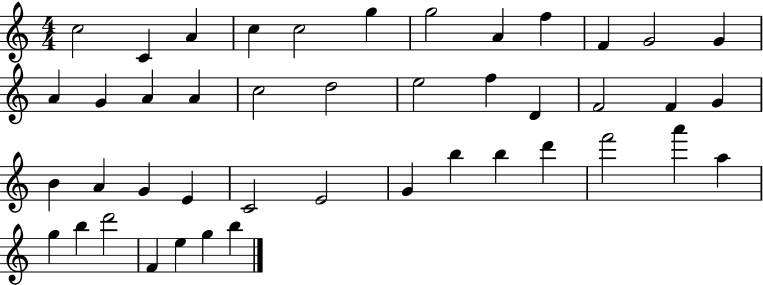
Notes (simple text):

C5/h C4/q A4/q C5/q C5/h G5/q G5/h A4/q F5/q F4/q G4/h G4/q A4/q G4/q A4/q A4/q C5/h D5/h E5/h F5/q D4/q F4/h F4/q G4/q B4/q A4/q G4/q E4/q C4/h E4/h G4/q B5/q B5/q D6/q F6/h A6/q A5/q G5/q B5/q D6/h F4/q E5/q G5/q B5/q